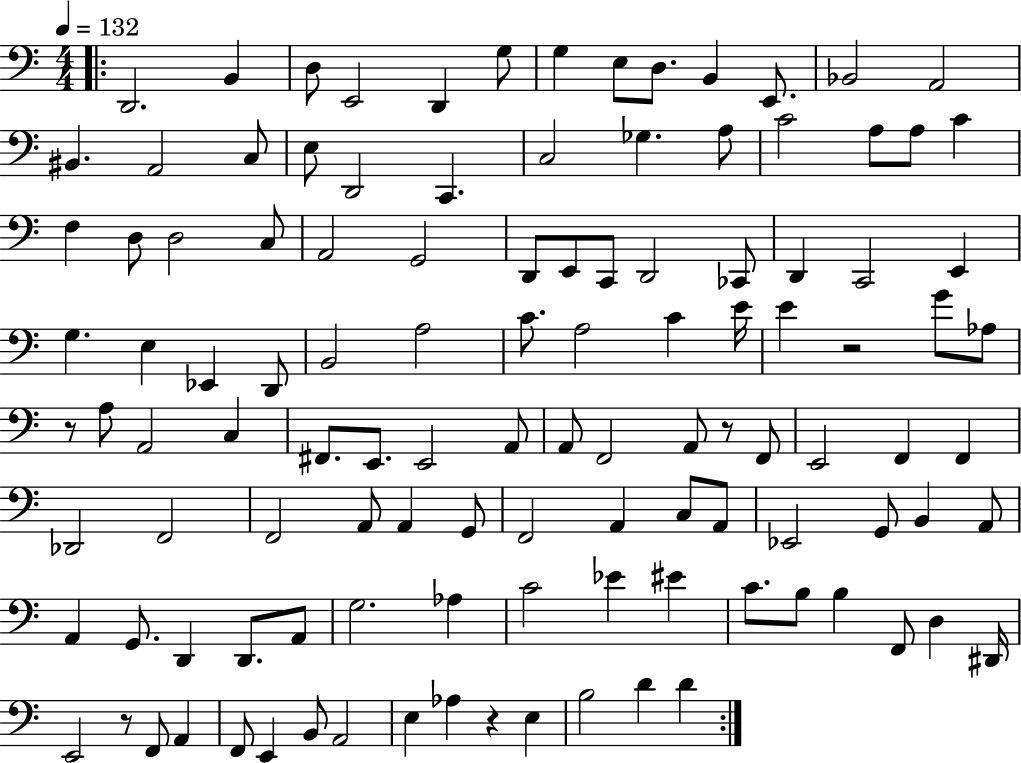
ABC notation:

X:1
T:
M:4/4
L:1/8
Q:1/4=132
K:C clef=bass
|: D,,6 B,,2 | D, E,,4 D,,2 G, | G,2 E, D,3/2 B,,2 E,,3/2 | _B,,4 A,,4 |
^B,,3 A,,4 C, | E, D,,4 C,,3 | C,4 _G,3 A, | C4 A, A, C2 |
F,2 D, D,4 C, | A,,4 G,,4 | D,, E,, C,, D,,4 _C,, | D,,2 C,,4 E,,2 |
G,3 E,2 _E,,2 D,, | B,,4 A,4 | C3/2 A,4 C2 E/2 | E2 z4 G _A, |
z A, A,,4 C,2 | ^F,,3/2 E,,3/2 E,,4 A,, | A,, F,,4 A,, z F,, | E,,4 F,,2 F,,2 |
_D,,4 F,,4 | F,,4 A,, A,,2 G,, | F,,4 A,,2 C, A,, | _E,,4 G,, B,,2 A,, |
A,,2 G,,3/2 D,,2 D,,3/2 A,, | G,6 _A,2 | C4 _E2 ^E2 | C3/2 B, B,2 F,, D,2 ^D,,/2 |
E,,4 z F,, A,,2 | F,, E,,2 B,, A,,4 | E,2 _A,2 z2 E,2 | B,4 D2 D2 :|